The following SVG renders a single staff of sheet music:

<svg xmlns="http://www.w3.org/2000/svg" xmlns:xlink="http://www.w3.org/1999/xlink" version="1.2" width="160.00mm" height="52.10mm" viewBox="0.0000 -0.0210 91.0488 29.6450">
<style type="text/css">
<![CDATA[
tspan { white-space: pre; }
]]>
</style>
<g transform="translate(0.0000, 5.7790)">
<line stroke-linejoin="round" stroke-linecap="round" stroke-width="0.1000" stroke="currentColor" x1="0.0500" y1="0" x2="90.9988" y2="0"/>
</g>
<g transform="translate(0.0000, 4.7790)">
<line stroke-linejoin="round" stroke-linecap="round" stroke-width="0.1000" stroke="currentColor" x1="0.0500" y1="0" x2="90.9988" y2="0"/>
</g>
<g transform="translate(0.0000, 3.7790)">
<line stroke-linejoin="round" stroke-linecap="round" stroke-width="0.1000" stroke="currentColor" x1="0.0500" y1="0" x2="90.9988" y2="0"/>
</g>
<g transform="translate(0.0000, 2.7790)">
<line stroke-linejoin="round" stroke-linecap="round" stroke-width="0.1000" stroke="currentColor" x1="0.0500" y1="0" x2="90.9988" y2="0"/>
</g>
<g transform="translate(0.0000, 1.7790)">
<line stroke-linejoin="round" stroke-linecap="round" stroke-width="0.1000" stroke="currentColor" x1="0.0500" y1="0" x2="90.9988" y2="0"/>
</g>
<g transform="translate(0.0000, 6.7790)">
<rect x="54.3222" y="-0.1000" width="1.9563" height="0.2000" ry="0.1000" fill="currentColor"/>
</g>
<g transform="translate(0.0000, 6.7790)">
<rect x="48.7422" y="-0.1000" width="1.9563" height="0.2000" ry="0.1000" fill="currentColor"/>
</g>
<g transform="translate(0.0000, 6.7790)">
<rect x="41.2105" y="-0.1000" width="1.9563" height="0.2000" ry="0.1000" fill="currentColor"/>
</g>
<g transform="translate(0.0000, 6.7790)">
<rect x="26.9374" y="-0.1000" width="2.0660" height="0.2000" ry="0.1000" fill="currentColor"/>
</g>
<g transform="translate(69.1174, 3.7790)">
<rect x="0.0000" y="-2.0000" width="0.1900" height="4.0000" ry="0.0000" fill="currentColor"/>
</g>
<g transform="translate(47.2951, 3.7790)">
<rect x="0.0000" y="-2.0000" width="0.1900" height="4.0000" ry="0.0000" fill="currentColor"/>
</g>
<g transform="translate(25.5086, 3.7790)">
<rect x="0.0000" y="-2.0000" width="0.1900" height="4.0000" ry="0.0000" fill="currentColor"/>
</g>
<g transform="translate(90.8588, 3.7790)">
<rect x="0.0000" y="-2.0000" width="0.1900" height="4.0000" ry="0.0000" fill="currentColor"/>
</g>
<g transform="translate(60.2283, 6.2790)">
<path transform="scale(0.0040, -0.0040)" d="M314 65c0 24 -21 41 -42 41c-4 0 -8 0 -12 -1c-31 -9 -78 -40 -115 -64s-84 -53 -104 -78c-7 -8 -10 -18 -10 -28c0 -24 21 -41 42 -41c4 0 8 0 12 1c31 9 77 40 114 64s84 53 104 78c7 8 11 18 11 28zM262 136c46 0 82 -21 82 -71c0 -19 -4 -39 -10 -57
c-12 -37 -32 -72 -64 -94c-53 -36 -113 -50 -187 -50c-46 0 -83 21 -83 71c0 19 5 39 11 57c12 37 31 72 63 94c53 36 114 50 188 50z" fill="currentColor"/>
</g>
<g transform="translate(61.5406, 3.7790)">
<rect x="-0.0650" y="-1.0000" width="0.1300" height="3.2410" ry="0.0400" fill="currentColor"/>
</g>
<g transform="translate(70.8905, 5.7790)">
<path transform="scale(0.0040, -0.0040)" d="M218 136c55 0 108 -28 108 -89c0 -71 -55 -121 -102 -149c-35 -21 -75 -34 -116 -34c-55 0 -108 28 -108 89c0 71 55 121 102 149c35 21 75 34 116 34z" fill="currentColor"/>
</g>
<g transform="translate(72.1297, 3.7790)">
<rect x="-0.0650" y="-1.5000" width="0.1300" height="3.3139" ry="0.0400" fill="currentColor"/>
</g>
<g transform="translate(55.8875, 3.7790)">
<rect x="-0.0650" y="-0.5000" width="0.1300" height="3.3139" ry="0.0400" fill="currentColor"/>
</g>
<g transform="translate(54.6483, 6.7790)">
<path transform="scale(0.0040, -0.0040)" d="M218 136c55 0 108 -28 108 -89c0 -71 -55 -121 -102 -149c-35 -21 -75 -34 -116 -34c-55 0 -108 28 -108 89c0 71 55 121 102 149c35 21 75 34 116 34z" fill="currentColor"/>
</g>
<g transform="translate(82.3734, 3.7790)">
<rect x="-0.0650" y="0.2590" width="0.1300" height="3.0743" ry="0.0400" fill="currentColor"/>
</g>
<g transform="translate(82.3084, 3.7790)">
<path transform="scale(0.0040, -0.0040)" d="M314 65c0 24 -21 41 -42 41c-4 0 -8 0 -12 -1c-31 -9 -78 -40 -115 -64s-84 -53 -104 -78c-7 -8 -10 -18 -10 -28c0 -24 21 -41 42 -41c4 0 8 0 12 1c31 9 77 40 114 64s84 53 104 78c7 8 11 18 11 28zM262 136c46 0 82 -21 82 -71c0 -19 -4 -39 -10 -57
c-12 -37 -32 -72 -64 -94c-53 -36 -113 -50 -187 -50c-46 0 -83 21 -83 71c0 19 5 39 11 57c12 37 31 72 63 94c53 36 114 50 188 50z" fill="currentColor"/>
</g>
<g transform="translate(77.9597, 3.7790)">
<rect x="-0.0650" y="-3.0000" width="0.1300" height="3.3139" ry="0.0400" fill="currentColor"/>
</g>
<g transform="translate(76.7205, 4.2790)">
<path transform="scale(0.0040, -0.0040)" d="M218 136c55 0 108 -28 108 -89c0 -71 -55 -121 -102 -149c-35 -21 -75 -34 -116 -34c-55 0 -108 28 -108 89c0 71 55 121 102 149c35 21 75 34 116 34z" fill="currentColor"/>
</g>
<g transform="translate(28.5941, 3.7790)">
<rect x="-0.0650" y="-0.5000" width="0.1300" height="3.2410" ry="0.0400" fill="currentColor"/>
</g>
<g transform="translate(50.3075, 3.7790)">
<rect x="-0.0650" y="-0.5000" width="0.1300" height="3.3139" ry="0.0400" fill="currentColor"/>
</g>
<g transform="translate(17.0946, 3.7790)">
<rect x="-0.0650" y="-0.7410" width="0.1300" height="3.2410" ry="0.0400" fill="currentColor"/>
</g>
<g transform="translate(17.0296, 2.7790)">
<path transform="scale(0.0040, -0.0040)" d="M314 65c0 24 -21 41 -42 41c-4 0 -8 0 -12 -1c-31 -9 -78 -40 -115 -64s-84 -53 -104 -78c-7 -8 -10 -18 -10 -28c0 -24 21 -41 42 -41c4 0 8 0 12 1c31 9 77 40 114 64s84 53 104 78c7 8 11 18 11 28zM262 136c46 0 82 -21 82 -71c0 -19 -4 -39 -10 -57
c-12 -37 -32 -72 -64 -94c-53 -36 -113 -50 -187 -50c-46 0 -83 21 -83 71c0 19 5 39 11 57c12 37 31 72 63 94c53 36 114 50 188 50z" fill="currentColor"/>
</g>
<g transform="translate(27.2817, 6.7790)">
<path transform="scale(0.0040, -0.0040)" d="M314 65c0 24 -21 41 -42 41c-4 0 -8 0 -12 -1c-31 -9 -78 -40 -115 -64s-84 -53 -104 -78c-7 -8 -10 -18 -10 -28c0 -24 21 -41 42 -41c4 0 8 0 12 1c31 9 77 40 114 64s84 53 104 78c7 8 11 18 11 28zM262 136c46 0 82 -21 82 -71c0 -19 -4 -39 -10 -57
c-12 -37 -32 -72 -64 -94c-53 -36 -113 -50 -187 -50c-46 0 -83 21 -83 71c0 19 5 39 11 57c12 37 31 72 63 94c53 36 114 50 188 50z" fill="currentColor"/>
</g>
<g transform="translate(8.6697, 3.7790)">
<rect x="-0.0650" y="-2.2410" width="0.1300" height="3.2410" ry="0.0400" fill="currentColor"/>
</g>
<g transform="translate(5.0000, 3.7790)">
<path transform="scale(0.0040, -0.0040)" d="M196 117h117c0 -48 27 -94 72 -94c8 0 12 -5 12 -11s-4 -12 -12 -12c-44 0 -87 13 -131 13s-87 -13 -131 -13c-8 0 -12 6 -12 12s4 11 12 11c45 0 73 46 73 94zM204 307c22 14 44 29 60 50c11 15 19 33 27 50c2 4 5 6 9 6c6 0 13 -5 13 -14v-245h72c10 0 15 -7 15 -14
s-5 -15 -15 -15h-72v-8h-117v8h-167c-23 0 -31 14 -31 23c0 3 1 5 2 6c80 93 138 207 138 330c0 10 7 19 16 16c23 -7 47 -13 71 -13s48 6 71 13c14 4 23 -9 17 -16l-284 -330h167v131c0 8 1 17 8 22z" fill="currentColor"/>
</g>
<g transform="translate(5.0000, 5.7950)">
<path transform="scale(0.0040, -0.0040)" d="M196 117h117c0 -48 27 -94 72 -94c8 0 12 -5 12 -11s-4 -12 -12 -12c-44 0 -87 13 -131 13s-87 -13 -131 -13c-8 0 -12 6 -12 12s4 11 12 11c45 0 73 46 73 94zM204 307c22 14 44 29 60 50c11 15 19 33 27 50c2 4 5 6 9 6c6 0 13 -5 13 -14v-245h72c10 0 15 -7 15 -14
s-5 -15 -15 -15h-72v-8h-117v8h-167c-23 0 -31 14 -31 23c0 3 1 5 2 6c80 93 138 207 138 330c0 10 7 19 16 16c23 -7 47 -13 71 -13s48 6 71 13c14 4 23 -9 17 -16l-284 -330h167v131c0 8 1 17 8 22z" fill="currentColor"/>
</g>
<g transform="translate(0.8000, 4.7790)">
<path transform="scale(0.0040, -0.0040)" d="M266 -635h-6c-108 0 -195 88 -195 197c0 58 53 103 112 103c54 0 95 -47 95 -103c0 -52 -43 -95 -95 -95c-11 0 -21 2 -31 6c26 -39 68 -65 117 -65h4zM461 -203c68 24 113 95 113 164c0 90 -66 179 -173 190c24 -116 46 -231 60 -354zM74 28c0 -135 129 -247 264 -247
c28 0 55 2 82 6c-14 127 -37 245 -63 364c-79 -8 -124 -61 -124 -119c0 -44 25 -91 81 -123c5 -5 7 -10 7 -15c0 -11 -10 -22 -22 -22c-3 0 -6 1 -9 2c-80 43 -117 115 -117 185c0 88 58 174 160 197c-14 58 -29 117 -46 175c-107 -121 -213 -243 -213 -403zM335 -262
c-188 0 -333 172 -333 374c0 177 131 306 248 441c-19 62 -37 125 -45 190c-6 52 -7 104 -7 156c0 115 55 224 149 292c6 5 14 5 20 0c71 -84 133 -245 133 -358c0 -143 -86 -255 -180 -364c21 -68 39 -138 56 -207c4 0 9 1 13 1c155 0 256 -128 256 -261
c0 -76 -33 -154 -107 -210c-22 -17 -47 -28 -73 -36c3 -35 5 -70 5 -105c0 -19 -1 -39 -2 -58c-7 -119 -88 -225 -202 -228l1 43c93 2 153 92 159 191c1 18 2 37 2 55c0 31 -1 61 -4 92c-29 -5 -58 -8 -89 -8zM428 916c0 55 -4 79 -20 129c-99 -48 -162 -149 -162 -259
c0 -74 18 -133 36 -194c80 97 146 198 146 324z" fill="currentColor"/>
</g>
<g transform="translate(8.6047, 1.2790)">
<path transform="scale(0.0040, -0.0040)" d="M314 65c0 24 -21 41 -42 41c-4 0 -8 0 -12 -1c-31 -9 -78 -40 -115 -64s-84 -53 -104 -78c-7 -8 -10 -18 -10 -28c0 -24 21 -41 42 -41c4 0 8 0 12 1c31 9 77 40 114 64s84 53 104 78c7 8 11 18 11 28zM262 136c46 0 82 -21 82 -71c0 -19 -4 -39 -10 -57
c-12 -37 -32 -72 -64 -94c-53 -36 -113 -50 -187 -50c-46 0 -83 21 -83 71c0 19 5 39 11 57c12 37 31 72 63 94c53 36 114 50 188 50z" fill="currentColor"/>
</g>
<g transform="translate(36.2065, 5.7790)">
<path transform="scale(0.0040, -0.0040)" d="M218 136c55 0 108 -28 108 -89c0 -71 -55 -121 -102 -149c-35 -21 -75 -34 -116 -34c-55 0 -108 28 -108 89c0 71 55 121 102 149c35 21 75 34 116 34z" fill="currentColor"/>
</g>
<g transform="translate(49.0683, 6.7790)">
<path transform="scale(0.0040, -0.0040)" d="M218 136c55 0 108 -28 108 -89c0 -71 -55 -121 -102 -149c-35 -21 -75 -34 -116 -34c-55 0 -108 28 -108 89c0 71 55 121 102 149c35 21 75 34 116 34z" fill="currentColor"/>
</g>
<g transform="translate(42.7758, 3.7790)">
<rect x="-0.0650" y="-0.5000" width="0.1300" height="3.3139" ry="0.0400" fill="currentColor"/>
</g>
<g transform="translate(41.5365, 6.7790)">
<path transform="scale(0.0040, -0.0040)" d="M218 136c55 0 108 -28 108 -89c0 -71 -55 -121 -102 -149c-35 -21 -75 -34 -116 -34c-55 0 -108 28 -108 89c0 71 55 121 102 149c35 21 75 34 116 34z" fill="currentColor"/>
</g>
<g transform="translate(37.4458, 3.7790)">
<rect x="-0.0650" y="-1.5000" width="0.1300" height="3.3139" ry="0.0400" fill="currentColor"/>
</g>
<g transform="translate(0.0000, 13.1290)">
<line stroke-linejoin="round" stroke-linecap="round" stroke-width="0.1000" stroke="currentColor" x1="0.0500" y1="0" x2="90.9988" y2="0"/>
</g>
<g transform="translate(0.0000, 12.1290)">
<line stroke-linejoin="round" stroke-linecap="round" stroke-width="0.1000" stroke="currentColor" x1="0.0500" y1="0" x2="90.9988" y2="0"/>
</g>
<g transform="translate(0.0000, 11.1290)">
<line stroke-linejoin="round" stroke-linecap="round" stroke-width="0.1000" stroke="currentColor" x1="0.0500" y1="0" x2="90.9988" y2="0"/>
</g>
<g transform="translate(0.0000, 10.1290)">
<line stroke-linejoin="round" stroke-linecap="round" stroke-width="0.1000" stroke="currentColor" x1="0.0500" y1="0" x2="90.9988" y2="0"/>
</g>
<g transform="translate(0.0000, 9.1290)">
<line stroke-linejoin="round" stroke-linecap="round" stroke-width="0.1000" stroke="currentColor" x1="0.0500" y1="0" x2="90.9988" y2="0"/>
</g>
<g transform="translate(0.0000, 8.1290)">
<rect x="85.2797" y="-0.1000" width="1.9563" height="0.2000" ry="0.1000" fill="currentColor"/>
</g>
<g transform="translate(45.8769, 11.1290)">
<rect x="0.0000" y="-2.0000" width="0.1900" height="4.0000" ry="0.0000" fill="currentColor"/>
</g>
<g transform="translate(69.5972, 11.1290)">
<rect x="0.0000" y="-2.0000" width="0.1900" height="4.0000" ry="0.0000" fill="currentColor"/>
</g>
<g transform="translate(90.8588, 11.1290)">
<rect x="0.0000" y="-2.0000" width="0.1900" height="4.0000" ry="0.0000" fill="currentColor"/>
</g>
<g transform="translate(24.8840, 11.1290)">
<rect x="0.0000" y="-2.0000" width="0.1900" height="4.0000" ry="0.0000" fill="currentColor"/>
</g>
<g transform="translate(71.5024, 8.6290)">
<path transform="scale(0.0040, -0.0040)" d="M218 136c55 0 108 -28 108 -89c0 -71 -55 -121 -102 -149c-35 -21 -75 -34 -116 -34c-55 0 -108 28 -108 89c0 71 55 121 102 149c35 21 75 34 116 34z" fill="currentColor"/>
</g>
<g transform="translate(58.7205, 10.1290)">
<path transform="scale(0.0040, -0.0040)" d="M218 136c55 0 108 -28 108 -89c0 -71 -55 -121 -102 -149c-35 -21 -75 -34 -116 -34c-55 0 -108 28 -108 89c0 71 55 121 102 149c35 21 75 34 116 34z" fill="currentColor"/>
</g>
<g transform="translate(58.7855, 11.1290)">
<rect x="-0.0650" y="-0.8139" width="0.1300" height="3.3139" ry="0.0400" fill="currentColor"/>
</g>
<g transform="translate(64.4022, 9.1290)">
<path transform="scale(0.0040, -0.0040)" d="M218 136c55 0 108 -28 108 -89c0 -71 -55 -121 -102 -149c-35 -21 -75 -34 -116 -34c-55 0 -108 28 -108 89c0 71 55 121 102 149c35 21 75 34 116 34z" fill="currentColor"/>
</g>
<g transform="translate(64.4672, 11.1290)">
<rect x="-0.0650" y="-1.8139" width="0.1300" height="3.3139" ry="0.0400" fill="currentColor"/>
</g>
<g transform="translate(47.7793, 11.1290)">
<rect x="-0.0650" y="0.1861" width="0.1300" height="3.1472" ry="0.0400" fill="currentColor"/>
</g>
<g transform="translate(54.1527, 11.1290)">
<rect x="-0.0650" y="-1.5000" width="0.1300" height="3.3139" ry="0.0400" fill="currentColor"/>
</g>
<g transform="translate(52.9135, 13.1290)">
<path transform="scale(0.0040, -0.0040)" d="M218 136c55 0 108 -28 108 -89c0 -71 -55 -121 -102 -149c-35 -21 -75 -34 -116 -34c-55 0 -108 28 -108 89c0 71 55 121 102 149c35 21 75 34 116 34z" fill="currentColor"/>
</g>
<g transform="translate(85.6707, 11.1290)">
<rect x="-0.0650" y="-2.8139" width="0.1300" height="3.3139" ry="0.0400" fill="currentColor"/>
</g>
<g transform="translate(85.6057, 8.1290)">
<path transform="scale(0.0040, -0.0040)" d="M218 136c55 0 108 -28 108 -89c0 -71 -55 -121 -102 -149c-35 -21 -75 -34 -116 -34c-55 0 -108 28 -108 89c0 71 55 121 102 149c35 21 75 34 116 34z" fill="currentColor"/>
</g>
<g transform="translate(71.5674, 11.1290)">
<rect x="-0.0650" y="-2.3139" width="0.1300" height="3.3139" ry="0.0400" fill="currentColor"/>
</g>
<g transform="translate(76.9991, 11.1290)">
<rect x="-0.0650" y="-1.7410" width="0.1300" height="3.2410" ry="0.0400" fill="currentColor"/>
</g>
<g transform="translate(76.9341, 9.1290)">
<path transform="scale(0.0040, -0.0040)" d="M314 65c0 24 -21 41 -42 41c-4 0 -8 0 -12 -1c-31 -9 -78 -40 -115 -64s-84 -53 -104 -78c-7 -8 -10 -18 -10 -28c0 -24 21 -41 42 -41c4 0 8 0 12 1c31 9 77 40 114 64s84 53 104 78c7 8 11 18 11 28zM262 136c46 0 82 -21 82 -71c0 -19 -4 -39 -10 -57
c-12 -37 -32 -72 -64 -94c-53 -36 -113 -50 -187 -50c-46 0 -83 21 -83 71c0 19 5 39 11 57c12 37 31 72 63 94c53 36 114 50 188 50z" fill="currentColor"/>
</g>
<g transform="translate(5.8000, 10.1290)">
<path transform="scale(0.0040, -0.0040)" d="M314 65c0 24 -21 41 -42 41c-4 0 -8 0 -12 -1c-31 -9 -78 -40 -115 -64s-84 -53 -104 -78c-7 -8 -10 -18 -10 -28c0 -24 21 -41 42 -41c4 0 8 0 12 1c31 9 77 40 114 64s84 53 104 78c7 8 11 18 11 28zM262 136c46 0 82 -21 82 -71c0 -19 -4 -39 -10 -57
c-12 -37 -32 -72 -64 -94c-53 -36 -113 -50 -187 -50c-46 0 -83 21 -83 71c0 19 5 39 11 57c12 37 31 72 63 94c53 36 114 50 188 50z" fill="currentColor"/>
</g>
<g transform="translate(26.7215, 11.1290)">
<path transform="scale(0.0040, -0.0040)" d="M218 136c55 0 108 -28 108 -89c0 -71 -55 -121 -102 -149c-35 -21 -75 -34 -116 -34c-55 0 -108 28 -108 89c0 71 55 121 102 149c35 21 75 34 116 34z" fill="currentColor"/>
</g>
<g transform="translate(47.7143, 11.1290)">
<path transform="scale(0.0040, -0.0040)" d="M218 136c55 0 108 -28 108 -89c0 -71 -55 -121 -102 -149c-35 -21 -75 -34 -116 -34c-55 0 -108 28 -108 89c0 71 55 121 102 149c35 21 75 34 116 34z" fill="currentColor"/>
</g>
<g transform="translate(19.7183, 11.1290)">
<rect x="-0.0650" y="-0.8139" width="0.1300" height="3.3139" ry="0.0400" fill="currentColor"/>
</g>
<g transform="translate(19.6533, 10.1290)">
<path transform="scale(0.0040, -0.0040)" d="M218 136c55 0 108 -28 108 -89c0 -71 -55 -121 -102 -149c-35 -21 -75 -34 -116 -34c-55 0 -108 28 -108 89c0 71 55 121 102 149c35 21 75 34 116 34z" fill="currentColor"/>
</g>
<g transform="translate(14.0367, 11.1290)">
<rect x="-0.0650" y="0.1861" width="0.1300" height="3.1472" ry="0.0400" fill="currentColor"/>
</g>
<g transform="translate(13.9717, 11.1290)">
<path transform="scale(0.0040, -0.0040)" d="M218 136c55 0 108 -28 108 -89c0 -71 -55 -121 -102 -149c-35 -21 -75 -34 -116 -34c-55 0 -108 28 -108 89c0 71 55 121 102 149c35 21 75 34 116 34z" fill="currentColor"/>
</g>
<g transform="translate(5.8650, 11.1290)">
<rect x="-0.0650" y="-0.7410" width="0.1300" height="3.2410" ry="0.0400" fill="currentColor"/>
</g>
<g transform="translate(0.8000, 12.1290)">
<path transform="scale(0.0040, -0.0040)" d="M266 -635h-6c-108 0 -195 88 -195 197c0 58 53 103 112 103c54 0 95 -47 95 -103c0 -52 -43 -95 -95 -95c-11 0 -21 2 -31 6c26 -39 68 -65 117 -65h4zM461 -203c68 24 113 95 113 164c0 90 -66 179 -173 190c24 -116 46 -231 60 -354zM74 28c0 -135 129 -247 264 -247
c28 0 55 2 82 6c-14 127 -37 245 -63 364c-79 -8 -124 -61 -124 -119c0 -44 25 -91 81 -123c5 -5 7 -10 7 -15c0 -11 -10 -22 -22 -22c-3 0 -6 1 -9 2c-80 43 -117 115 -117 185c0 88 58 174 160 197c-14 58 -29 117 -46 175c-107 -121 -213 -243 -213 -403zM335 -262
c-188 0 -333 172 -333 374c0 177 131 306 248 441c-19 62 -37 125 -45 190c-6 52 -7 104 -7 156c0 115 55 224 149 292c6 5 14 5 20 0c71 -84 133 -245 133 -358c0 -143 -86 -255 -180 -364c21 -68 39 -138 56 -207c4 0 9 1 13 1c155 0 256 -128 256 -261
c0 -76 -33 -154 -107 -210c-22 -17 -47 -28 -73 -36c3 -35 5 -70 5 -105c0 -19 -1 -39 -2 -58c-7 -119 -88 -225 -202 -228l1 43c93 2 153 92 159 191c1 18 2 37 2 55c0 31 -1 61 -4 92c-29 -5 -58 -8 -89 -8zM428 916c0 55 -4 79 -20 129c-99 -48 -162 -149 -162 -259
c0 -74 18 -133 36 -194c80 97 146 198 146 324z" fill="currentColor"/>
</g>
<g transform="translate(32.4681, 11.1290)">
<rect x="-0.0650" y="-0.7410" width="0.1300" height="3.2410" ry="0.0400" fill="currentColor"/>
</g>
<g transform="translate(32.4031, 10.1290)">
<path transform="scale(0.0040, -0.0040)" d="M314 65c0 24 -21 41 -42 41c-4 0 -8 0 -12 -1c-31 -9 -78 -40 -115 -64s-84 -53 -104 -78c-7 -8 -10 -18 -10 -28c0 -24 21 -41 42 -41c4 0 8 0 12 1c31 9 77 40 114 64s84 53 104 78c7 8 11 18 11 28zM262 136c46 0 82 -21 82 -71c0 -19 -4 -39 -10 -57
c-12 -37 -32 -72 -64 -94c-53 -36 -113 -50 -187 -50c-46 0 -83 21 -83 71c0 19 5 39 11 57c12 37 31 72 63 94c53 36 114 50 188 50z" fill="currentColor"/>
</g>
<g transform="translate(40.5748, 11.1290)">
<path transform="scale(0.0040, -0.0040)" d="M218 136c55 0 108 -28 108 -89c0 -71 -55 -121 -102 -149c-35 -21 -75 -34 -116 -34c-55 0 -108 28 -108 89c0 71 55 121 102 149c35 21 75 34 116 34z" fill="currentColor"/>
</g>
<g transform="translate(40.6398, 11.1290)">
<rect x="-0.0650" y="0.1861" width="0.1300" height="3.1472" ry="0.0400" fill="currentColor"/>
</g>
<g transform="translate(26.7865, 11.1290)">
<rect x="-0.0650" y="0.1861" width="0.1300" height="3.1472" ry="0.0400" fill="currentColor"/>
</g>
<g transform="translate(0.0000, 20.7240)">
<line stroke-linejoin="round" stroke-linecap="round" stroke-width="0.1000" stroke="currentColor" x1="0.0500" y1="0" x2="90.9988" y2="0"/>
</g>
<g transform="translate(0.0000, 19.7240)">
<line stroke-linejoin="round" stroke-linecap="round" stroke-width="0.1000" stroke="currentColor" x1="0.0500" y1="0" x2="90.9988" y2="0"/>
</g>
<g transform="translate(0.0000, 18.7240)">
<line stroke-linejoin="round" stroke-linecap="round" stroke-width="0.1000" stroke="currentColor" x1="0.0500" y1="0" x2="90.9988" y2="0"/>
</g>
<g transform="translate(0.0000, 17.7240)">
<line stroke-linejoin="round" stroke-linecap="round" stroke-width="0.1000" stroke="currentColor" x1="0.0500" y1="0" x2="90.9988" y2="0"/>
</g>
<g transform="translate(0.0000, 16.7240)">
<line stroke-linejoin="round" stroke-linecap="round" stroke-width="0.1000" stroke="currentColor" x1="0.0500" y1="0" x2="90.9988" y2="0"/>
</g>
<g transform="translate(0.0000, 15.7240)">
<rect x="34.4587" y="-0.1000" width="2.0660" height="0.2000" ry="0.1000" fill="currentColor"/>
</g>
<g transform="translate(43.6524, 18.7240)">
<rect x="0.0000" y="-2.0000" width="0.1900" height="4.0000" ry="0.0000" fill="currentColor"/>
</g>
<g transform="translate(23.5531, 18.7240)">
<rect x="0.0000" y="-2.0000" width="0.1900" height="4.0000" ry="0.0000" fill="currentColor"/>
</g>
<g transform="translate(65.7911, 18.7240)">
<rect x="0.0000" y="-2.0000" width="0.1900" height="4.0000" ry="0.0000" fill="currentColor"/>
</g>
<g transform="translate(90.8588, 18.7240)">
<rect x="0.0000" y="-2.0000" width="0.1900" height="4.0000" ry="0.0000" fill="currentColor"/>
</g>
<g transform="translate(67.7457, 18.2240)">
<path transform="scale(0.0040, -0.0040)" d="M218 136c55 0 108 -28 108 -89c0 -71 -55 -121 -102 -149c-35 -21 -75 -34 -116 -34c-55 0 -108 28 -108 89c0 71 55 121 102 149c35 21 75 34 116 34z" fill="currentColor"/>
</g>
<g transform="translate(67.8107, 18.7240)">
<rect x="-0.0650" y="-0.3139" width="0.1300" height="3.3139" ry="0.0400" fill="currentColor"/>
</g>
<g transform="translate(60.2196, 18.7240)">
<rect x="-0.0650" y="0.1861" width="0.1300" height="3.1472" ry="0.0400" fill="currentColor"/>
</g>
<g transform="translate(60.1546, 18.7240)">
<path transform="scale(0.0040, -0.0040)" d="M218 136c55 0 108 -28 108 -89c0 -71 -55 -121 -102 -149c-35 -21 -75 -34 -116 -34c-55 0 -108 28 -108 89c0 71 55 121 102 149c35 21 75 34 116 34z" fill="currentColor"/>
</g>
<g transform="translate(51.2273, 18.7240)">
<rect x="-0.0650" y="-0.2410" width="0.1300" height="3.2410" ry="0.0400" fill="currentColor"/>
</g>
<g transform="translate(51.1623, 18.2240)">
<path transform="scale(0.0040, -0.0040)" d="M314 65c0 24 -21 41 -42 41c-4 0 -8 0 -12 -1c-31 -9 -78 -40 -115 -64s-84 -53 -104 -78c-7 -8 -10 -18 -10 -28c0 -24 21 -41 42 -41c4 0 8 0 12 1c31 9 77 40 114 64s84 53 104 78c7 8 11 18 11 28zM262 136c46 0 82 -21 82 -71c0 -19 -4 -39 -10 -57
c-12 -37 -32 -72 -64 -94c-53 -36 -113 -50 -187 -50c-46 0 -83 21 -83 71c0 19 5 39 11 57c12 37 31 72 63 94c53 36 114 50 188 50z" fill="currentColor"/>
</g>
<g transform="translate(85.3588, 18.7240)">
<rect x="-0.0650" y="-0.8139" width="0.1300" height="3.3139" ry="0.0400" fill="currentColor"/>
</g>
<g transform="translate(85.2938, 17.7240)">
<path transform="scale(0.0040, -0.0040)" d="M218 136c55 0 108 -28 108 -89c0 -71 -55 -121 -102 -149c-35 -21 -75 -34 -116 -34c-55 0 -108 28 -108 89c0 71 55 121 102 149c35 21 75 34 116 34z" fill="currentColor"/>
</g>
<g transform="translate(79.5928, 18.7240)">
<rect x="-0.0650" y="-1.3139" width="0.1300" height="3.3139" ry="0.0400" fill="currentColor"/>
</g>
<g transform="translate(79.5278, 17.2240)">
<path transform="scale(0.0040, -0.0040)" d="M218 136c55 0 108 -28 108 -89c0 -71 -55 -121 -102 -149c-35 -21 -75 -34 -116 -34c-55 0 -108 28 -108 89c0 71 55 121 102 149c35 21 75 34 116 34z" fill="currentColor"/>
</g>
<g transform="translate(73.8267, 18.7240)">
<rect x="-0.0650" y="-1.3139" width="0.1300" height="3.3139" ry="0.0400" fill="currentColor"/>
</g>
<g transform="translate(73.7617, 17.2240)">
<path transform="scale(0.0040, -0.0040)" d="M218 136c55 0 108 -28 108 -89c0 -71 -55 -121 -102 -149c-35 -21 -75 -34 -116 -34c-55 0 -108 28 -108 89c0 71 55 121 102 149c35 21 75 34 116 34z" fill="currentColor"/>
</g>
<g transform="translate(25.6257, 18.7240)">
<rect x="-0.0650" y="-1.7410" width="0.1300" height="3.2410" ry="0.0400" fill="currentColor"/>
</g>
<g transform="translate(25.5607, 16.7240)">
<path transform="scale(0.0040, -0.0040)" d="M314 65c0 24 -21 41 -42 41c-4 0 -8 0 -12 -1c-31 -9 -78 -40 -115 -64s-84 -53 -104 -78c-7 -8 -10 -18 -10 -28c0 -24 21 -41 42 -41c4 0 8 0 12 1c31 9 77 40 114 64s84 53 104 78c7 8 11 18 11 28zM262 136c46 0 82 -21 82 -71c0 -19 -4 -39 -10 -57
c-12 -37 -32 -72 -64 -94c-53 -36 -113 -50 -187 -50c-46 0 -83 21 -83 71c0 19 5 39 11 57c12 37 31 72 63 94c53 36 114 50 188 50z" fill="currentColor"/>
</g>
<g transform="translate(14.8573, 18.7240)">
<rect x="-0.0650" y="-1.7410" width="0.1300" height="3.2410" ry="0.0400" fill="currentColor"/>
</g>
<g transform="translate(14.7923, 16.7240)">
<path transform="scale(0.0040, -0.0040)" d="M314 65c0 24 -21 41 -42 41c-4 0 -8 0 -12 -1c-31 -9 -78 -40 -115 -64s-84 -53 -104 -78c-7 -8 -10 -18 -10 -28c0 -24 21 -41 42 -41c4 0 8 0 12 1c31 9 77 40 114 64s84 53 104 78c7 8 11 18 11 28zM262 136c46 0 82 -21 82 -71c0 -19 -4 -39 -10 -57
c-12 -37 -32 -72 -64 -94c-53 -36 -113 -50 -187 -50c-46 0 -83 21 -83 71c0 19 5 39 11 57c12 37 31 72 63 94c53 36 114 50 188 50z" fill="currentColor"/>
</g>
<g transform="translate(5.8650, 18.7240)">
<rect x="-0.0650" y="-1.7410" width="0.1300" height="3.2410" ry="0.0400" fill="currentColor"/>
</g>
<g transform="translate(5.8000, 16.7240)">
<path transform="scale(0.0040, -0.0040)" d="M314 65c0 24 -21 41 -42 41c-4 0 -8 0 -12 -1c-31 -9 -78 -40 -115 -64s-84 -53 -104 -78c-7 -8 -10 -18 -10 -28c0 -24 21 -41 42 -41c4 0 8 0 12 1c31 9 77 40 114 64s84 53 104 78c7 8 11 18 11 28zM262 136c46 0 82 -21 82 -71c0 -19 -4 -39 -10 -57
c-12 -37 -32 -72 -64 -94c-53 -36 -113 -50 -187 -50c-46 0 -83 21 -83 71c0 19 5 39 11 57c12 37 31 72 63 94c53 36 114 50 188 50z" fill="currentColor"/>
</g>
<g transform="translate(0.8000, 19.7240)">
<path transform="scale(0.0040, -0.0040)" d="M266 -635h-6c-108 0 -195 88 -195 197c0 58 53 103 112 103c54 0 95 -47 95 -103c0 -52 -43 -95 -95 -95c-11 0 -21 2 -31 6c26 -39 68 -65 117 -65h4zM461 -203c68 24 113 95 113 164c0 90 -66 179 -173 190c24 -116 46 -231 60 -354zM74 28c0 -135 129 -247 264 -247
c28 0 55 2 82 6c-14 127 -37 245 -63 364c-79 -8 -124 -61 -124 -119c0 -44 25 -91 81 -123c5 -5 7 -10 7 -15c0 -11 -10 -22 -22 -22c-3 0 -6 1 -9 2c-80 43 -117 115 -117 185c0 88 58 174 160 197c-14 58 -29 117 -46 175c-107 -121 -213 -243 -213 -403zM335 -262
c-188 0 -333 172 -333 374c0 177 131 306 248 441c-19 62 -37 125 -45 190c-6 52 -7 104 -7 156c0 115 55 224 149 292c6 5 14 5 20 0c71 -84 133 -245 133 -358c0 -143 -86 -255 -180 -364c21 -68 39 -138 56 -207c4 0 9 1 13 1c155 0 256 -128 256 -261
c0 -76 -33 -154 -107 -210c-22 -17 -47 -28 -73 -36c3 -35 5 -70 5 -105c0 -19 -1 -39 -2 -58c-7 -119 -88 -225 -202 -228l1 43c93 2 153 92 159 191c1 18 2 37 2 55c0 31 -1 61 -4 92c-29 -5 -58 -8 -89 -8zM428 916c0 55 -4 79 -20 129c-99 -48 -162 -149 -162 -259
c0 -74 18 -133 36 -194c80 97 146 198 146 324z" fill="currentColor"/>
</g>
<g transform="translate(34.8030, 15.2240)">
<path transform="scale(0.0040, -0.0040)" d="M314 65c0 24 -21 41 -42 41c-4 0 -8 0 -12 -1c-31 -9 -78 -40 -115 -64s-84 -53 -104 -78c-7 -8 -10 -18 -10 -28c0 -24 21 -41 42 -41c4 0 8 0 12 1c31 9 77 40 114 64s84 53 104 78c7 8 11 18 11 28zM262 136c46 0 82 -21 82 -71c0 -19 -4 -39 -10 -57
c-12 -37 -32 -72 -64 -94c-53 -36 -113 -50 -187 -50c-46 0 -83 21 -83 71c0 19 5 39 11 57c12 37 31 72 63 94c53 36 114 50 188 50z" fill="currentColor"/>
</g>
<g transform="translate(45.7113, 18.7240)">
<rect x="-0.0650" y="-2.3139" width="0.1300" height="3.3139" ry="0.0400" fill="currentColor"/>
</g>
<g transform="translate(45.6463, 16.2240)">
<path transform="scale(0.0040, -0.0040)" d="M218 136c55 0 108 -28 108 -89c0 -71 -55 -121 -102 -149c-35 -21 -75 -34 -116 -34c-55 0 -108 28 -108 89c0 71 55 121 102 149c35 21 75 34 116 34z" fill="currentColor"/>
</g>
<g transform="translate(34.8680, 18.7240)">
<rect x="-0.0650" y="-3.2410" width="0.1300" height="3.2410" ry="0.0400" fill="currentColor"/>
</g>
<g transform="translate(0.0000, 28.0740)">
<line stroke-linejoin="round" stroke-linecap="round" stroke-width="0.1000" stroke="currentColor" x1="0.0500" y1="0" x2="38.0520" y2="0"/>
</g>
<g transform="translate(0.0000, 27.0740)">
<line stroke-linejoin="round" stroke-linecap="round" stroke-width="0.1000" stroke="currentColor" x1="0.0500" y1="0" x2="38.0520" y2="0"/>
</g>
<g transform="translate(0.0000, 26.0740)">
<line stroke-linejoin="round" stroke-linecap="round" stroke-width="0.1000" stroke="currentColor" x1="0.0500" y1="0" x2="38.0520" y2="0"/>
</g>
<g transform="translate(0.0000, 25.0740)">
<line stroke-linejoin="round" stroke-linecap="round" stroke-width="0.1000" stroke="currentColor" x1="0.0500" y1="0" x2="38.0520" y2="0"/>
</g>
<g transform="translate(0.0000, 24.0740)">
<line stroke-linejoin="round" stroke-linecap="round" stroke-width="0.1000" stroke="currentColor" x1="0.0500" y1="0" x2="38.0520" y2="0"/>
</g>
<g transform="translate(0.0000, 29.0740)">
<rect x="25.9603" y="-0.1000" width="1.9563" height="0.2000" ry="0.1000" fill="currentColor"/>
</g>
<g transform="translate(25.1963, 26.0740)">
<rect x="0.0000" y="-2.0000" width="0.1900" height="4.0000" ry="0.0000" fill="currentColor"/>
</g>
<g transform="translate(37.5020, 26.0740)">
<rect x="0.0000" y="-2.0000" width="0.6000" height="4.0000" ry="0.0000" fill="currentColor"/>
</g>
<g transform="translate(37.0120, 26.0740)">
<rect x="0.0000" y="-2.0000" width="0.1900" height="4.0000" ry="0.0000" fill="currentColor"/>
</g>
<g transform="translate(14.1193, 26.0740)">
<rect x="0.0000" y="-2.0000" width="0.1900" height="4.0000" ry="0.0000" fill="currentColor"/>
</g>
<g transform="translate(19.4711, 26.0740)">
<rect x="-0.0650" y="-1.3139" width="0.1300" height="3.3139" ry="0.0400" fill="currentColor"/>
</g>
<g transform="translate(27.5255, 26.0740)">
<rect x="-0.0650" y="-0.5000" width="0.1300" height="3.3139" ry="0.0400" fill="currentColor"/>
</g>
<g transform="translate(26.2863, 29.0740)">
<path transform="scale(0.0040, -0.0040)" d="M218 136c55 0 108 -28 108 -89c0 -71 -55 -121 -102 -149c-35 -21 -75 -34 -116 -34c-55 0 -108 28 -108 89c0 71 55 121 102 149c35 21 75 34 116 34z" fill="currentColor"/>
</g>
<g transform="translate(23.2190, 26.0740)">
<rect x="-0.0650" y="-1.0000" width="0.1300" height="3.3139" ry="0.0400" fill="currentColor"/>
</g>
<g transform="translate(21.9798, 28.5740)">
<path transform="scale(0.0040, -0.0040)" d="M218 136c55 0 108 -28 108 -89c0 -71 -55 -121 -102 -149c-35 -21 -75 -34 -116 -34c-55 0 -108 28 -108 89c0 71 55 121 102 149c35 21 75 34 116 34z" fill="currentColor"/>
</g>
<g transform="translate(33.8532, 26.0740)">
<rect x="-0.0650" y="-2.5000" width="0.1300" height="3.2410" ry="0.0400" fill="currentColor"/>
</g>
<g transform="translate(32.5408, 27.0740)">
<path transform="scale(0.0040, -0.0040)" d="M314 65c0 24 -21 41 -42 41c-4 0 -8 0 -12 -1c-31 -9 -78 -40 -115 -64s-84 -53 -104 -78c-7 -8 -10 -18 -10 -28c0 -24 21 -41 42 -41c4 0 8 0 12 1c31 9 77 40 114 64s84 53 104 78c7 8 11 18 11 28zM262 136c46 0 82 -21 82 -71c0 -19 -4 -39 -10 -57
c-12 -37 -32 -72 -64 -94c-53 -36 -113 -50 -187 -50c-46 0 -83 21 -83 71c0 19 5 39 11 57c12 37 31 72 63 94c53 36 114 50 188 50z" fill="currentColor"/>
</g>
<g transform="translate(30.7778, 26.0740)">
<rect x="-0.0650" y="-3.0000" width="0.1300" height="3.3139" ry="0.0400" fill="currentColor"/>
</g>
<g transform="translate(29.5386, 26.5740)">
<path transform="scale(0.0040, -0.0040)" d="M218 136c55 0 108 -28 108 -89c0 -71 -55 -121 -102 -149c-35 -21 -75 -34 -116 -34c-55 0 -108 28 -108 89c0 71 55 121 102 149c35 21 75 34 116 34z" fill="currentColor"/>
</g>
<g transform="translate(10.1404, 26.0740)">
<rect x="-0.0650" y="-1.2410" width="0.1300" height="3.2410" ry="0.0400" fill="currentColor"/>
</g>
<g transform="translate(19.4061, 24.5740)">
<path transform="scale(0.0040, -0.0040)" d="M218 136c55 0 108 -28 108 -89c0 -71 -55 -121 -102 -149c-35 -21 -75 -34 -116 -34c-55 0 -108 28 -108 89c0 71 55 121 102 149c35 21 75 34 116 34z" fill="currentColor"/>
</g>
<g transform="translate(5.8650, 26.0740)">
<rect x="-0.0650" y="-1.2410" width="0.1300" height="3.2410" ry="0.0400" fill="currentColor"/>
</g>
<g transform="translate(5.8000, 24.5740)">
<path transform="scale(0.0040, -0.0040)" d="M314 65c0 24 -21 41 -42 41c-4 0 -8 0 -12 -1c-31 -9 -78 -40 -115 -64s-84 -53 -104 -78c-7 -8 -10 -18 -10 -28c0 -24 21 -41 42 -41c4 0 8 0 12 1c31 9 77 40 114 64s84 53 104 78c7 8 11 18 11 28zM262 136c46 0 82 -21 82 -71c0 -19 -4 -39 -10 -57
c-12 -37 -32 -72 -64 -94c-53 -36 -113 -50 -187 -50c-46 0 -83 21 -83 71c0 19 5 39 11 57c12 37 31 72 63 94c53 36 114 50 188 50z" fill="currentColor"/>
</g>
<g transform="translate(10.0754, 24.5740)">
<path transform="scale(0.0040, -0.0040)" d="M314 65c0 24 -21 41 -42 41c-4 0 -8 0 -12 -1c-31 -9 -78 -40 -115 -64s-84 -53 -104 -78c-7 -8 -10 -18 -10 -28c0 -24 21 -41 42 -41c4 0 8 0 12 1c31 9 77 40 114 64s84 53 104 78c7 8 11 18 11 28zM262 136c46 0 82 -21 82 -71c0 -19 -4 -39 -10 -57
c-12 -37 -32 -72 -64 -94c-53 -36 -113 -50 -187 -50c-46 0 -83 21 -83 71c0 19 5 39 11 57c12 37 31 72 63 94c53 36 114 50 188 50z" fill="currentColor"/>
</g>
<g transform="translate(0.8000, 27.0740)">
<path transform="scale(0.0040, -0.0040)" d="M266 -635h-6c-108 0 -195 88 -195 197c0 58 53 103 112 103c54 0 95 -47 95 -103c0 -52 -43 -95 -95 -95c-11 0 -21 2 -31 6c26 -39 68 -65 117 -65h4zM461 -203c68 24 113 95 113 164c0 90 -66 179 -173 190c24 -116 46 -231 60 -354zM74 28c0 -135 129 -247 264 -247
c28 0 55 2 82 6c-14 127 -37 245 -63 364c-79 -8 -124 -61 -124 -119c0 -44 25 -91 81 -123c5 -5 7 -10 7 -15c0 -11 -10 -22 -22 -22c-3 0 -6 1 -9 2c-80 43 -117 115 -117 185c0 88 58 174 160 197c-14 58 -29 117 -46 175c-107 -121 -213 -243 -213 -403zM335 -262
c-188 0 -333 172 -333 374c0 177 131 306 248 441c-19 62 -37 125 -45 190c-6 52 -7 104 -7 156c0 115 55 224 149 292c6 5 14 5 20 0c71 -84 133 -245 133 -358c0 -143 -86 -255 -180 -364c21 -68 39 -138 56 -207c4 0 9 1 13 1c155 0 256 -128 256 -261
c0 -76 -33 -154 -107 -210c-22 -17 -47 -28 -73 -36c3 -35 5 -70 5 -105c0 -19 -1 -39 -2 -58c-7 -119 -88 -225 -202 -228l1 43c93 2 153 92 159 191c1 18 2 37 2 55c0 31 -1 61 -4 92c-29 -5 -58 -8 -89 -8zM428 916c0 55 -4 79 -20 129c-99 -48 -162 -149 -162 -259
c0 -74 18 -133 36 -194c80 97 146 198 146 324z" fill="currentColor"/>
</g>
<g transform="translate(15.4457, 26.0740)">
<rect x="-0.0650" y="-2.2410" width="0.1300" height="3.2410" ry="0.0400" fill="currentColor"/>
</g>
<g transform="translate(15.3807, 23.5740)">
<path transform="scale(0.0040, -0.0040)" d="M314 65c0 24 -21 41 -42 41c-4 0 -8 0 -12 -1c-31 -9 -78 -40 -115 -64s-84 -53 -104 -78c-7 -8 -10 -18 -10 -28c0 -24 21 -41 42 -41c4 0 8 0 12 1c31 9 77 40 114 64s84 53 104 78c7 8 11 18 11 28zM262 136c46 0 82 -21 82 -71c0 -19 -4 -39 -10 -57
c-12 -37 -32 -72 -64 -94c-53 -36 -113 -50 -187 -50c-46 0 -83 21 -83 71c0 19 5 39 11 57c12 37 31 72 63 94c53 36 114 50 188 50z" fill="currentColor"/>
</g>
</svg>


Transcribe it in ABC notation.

X:1
T:
M:4/4
L:1/8
K:C
g4 d4 | C4 E2 C2 | C2 C2 D4 | E2 A2 B4 |
d4 B2 d2 | B2 d4 B2 | B2 E2 d2 f2 | g2 f4 a2 |
f4 f4 | f4 b4 | g2 c4 B2 | c2 e2 e2 d2 |
e4 e4 | g4 e2 D2 | C2 A2 G4 |]